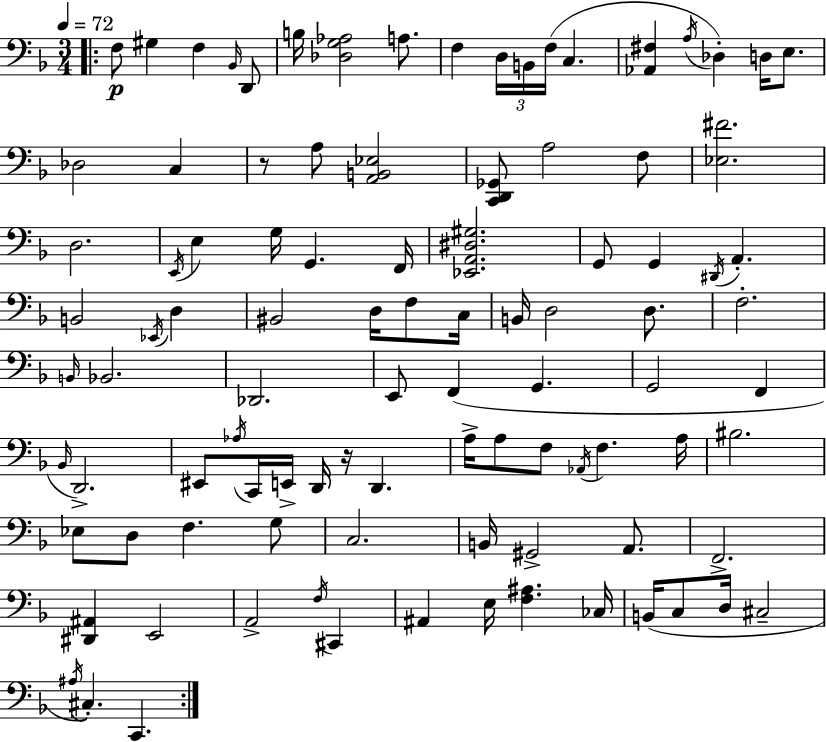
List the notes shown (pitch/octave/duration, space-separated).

F3/e G#3/q F3/q {Bb2/s} D2/e B3/s [Db3,G3,Ab3]/h A3/e. F3/q 3(D3/s B2/s F3/s) C3/q. [Ab2,F#3]/q {A3/s} Db3/q D3/s E3/e. Db3/h C3/q R/e A3/e [A2,B2,Eb3]/h [C2,D2,Gb2]/e A3/h F3/e [Eb3,F#4]/h. D3/h. {E2/s} E3/q G3/s G2/q. F2/s [Eb2,A2,D#3,G#3]/h. G2/e G2/q {D#2/s} A2/q. B2/h {Eb2/s} D3/q B#2/h D3/s F3/e C3/s B2/s D3/h D3/e. F3/h. {B2/s} Bb2/h. Db2/h. E2/e F2/q G2/q. G2/h F2/q {Bb2/s} D2/h. E#2/e {Ab3/s} C2/s E2/s D2/s R/s D2/q. A3/s A3/e F3/e {Ab2/s} F3/q. A3/s B#3/h. Eb3/e D3/e F3/q. G3/e C3/h. B2/s G#2/h A2/e. F2/h. [D#2,A#2]/q E2/h A2/h {F3/s} C#2/q A#2/q E3/s [F3,A#3]/q. Cb3/s B2/s C3/e D3/s C#3/h {A#3/s} C#3/q. C2/q.